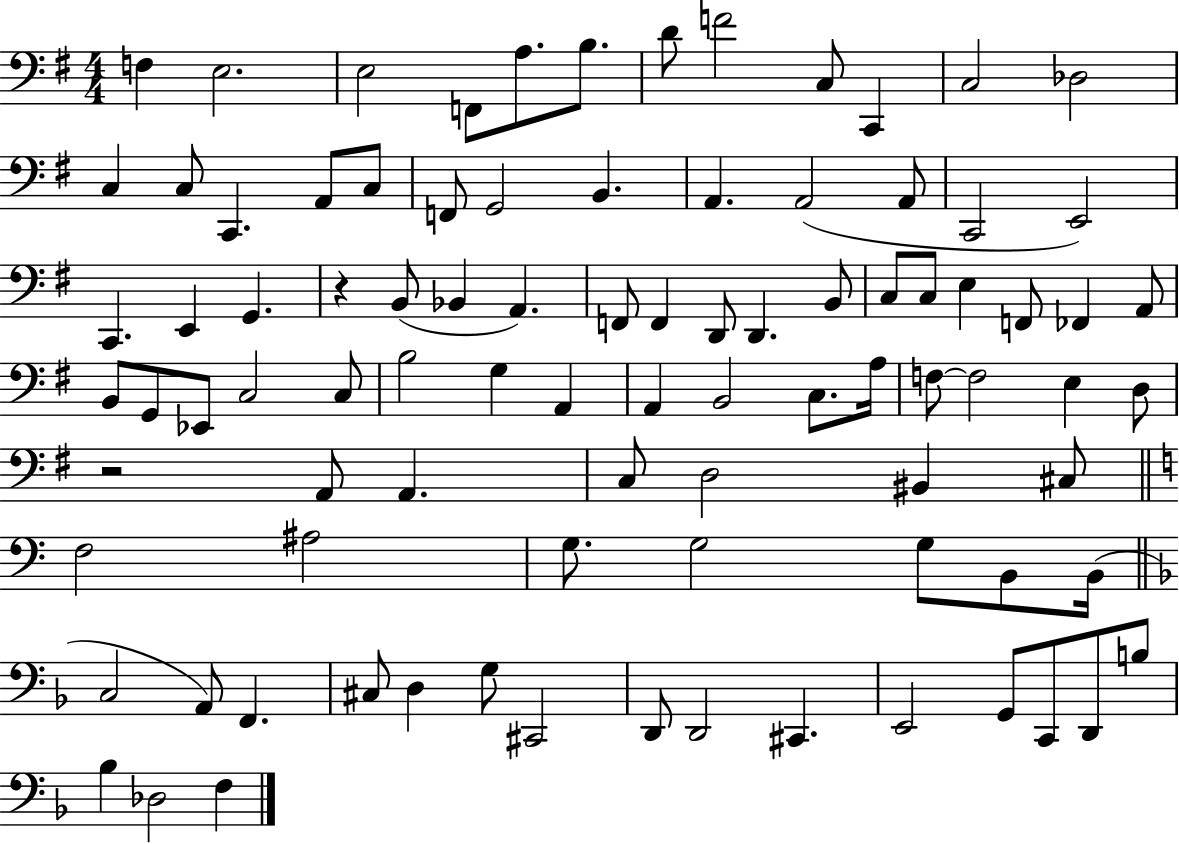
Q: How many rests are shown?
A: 2